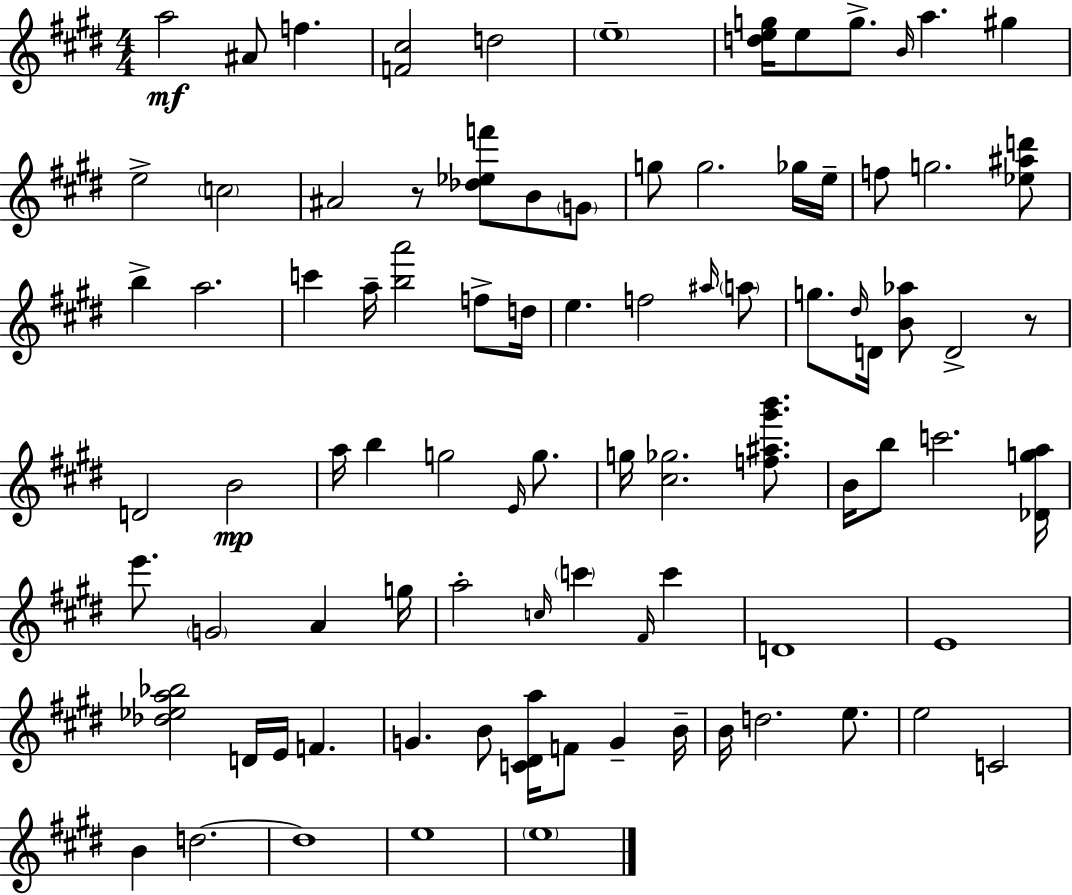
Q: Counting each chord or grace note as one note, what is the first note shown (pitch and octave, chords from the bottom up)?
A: A5